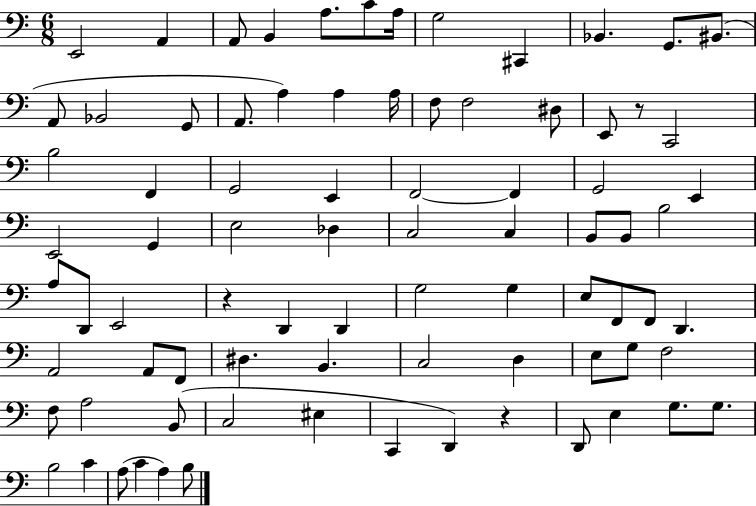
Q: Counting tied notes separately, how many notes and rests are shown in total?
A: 82